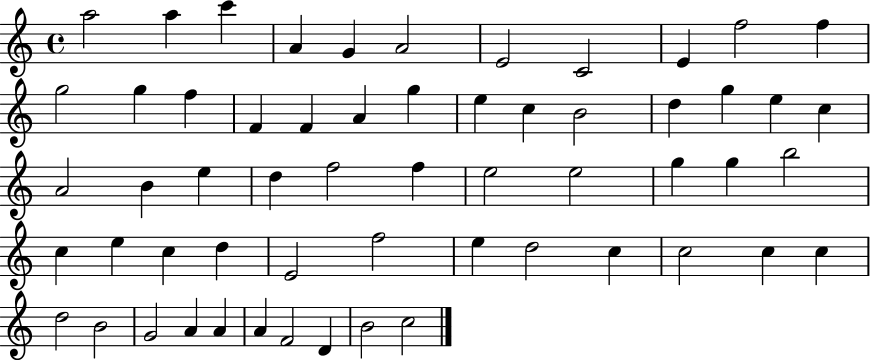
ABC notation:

X:1
T:
M:C
L:1/8
K:C
a4 a2 c'2 | A2 G2 A4 | E4 C4 | E2 f4 f2 |
g4 g2 f2 | F2 F2 A2 g2 | e2 c2 B4 | d2 g2 e2 c2 |
A4 B2 e2 | d2 f4 f2 | e4 e4 | g2 g2 b4 |
c2 e2 c2 d2 | E4 f4 | e2 d4 c2 | c4 c2 c2 |
d4 B4 | G4 A2 A2 | A2 F4 D2 | B4 c4 |]